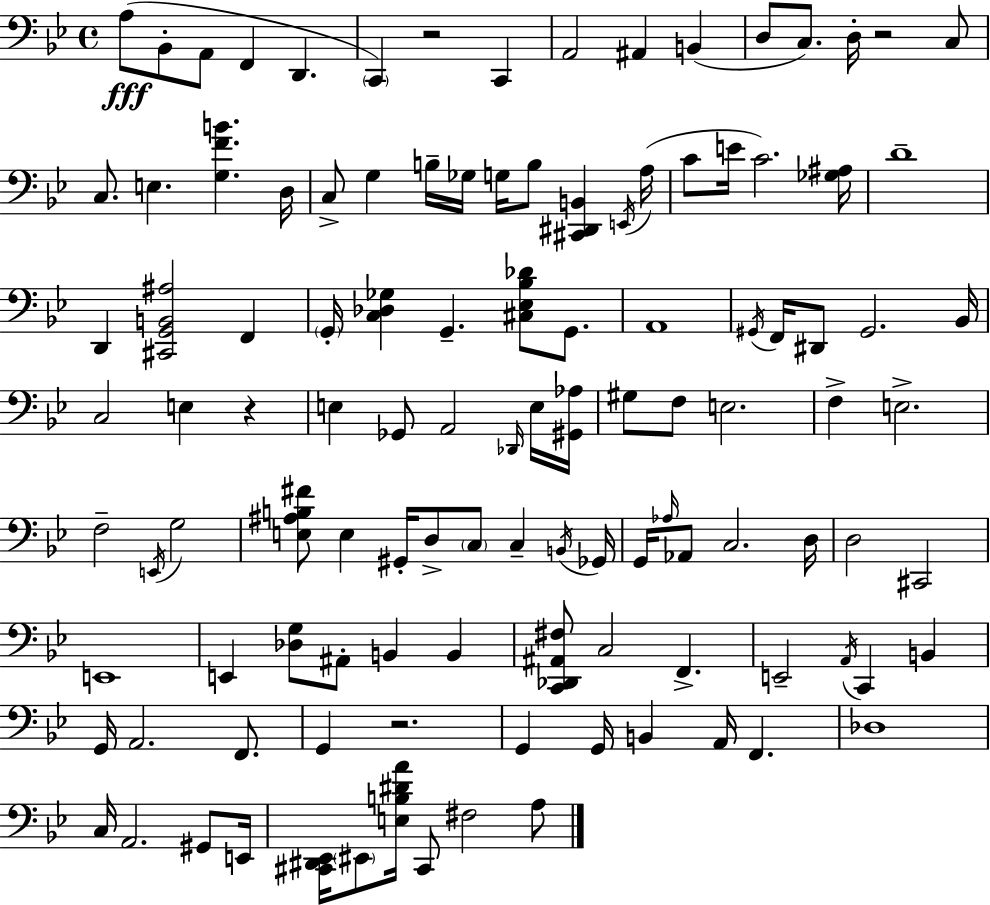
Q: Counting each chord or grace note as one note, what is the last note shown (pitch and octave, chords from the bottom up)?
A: A3